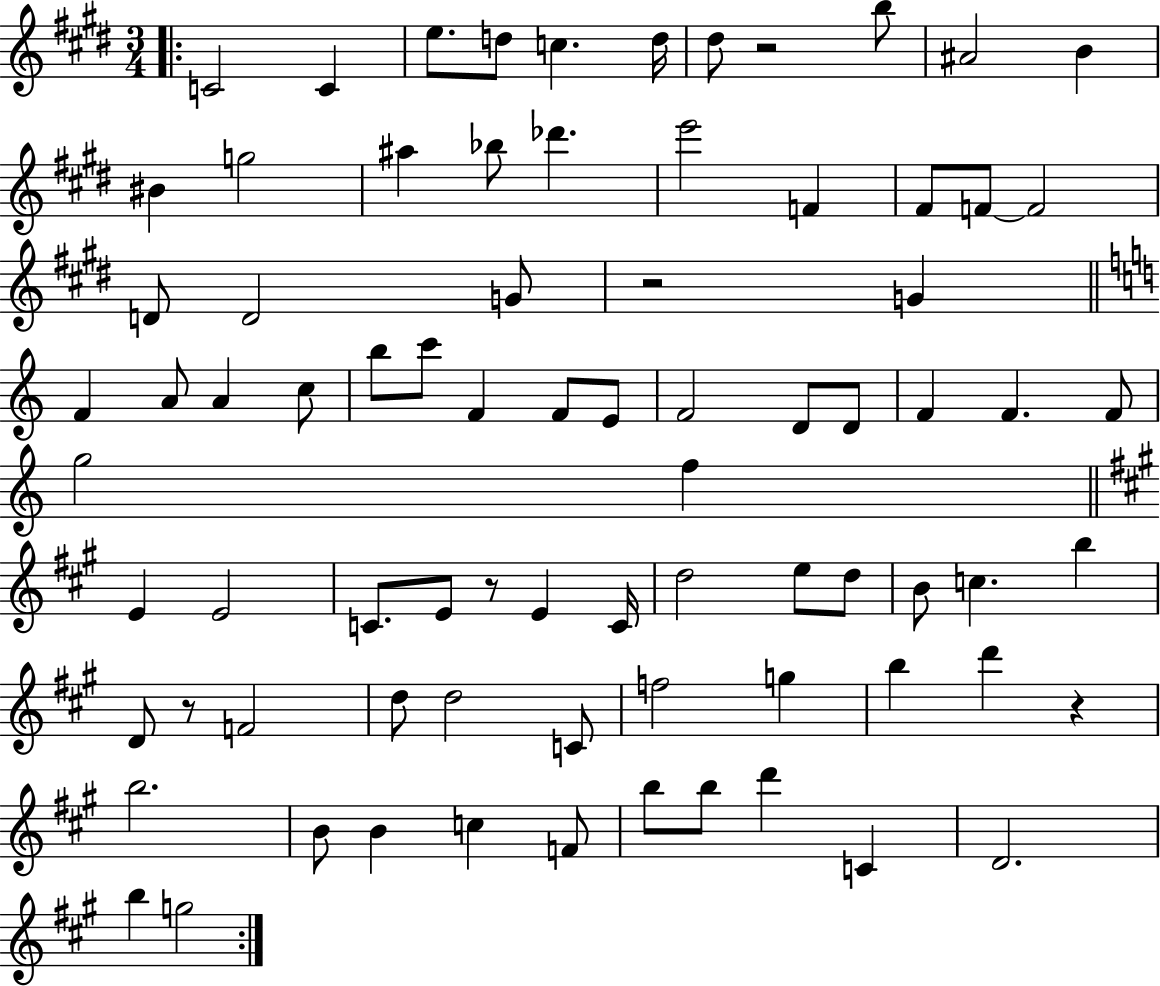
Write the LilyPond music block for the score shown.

{
  \clef treble
  \numericTimeSignature
  \time 3/4
  \key e \major
  \repeat volta 2 { \bar ".|:" c'2 c'4 | e''8. d''8 c''4. d''16 | dis''8 r2 b''8 | ais'2 b'4 | \break bis'4 g''2 | ais''4 bes''8 des'''4. | e'''2 f'4 | fis'8 f'8~ f'2 | \break d'8 d'2 g'8 | r2 g'4 | \bar "||" \break \key c \major f'4 a'8 a'4 c''8 | b''8 c'''8 f'4 f'8 e'8 | f'2 d'8 d'8 | f'4 f'4. f'8 | \break g''2 f''4 | \bar "||" \break \key a \major e'4 e'2 | c'8. e'8 r8 e'4 c'16 | d''2 e''8 d''8 | b'8 c''4. b''4 | \break d'8 r8 f'2 | d''8 d''2 c'8 | f''2 g''4 | b''4 d'''4 r4 | \break b''2. | b'8 b'4 c''4 f'8 | b''8 b''8 d'''4 c'4 | d'2. | \break b''4 g''2 | }
}